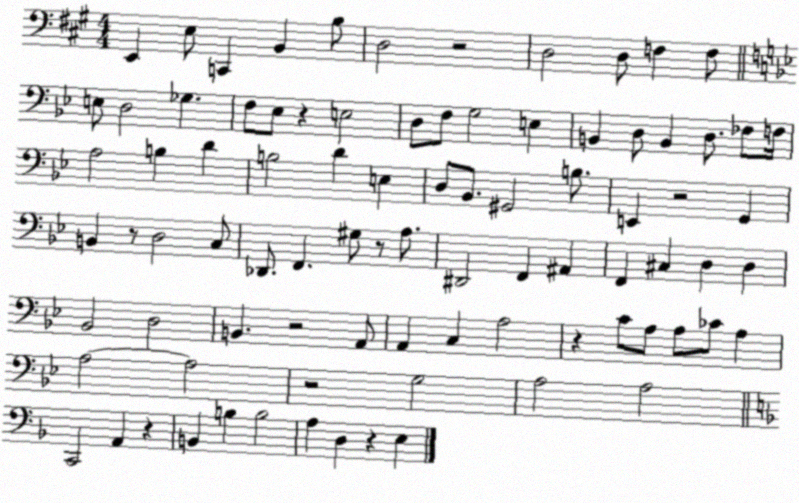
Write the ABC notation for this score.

X:1
T:
M:4/4
L:1/8
K:A clef=bass
E,,2 E, =C,,2 B,,2 B, | D,4 z4 | D,4 D, =F,2 =F, ||
K:Bb clef=bass
=E, D,4 _G,3 | F, E, z2 =E,4 | D, F, G,4 =E,2 | =B,,2 D, =B,,2 D,3/2 _F, =F,/2 |
A,4 =B,2 D2 | =B,4 D2 =E,2 | D, B,,3/2 ^G,,4 =B,3/2 | =E,,2 z4 G,,2 |
=B,,2 z D,4 C, | _D,,3/2 F,,3 ^G, z A,3/2 | ^D,,4 F,,2 ^A,,2 | F,,2 ^C,2 D,2 D,2 |
B,,4 D,4 | =B,,3 z4 A,, | A,,2 C,2 A,4 | z2 C A, A, _C A,2 |
A,4- A,4 | z4 G,4 | A,4 A,4 ||
K:F clef=bass
C,,4 A,,2 z2 | =B,,2 =B,2 =B,4 | A,2 D,2 z2 E,2 |]